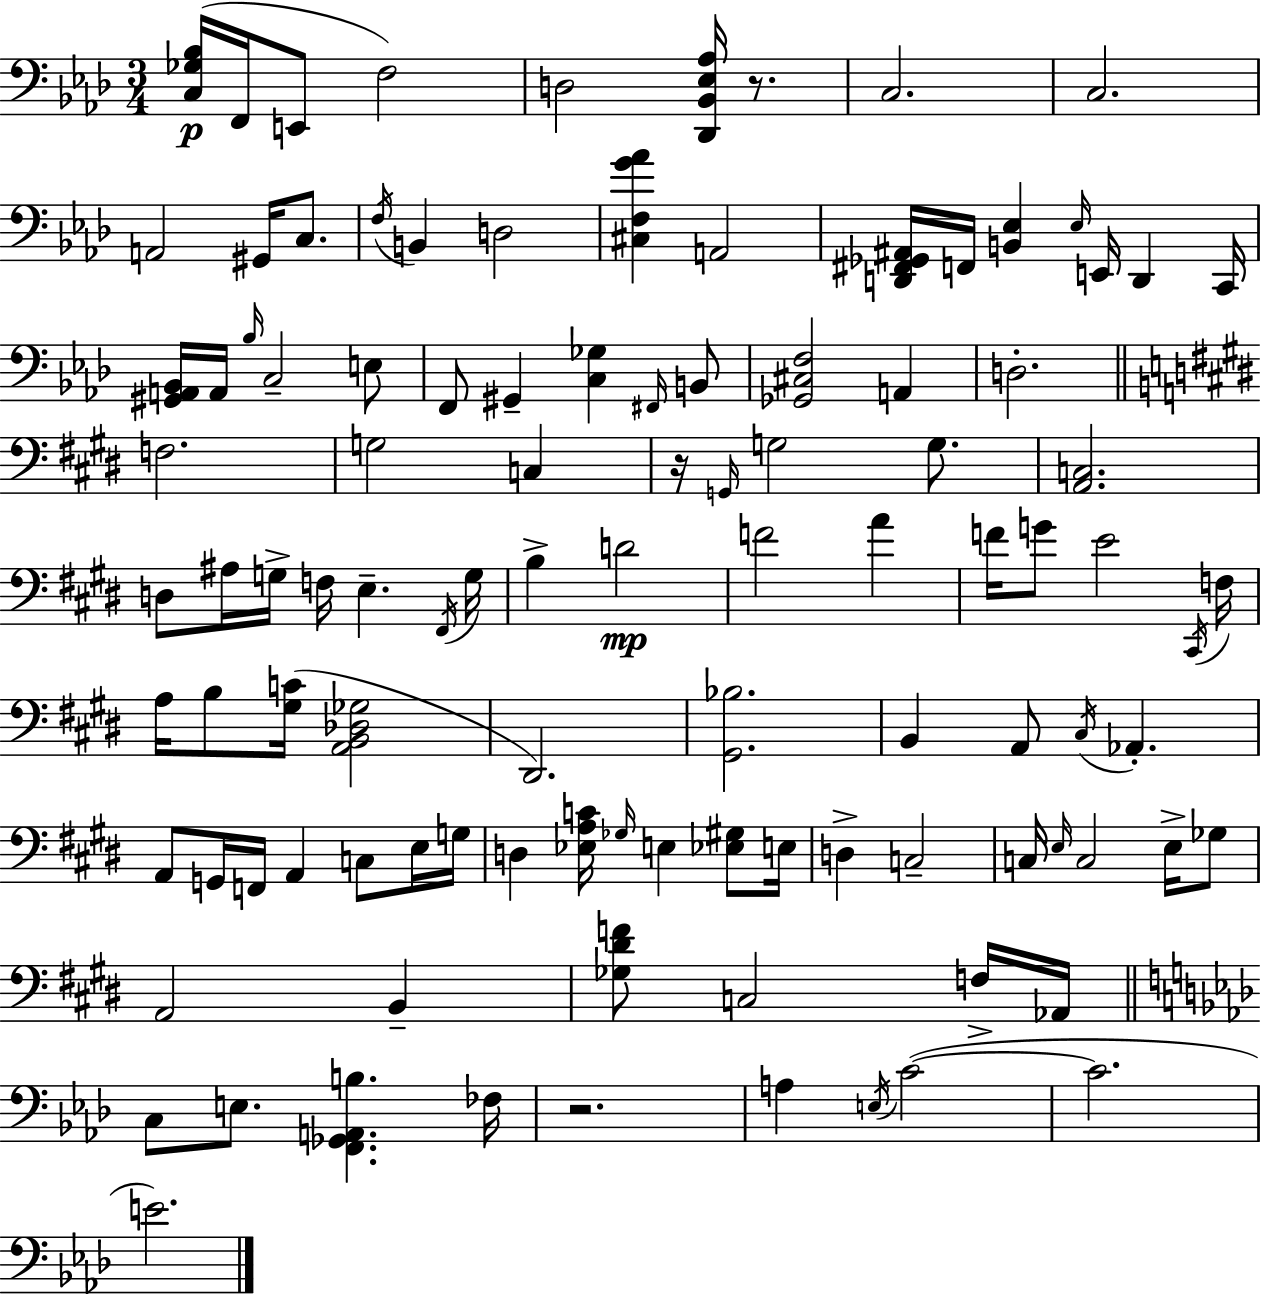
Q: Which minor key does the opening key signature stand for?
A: F minor